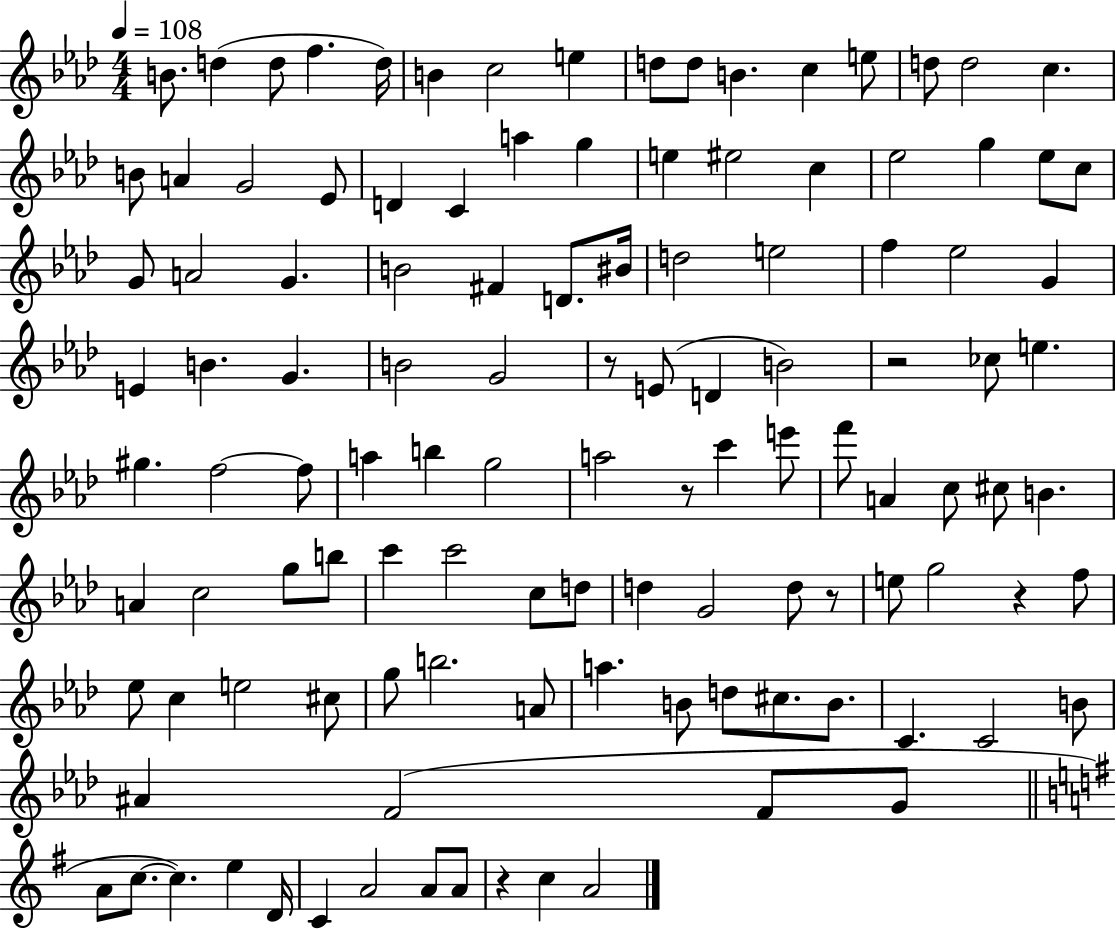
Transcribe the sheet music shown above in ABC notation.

X:1
T:
M:4/4
L:1/8
Q:1/4=108
K:Ab
=B3/2 (=d2 =d f3 =d/2) | =B2 c4 =e2 | =d =d =B3 c2 =e | =d =d4 c3 |
=B =A2 G4 E | =D2 C2 =a2 g2 | =e2 ^e4 c2 | e4 g2 e c |
G =A4 G3 | =B4 ^F2 =D3/2 ^B/2 | =d4 =e4 | f2 e4 G2 |
=E2 =B3 G3 | =B4 G4 | z (=E =D2 =B4) | z4 _c =e3 |
^g3 f4- f | =a2 =b2 g4 | =a4 z c'2 =e' | f' =A2 c ^c =B3 |
=A2 c4 g =b | c'2 c'4 c =d | =d2 G4 =d z | =e g4 z2 f |
e c2 =e4 ^c | g =b6 =A | =a3 =B =d ^c3/2 =B3/2 | C3 C4 =B |
^A2 (F4 F G ||
K:Em
A c3/2- c3) e2 D/2 | C2 A4 A A | z2 c2 A4 |]